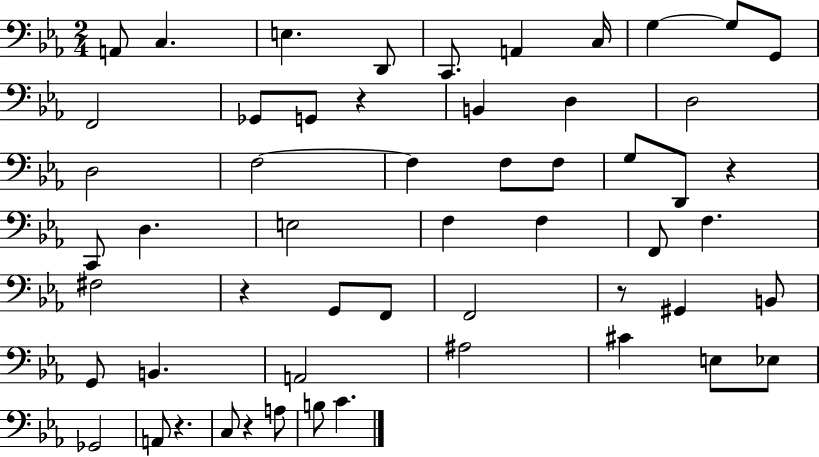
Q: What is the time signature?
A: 2/4